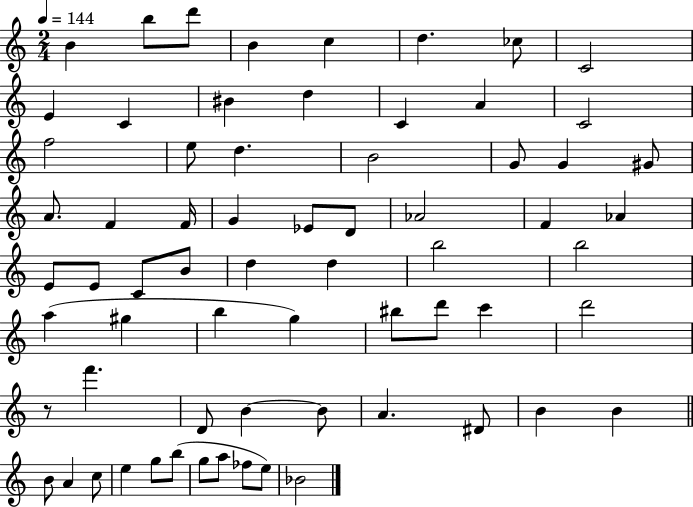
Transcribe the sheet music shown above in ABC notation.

X:1
T:
M:2/4
L:1/8
Q:1/4=144
K:C
B2 b d' | B2 c2 | d3 _c | C4 |
E2 C2 | ^B2 d2 | C2 A2 | C4 |
f4 | e d3 | B4 | G G2 ^G |
A3/2 F2 F/2 | G2 _E D | _A4 | F2 _A2 |
E E C B | d2 d2 | b4 | b4 |
(a2 ^g2 | b2 g2) | ^b d' c'2 | d'4 |
z f'3 | D B2- B | A3 ^D | B2 B2 ||
K:Am
B A2 c | e2 g (b | g a _f e) | _B4 |]